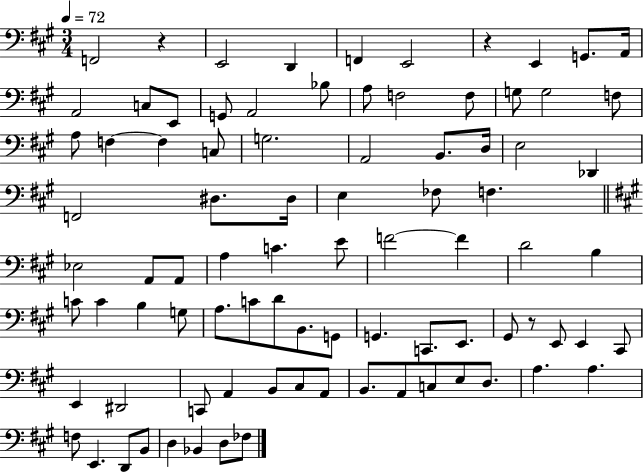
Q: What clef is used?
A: bass